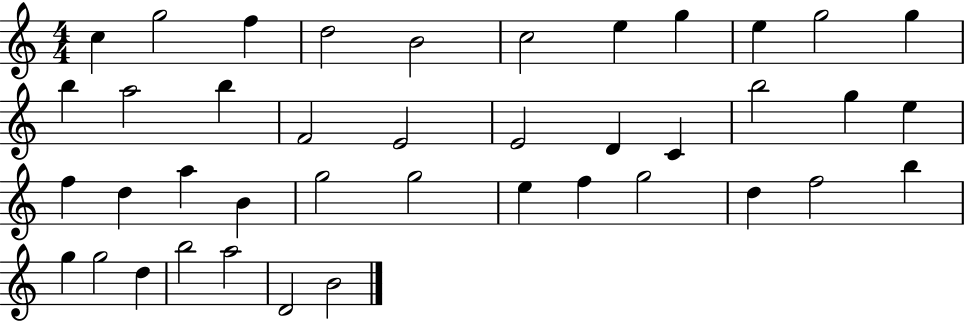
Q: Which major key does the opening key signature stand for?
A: C major